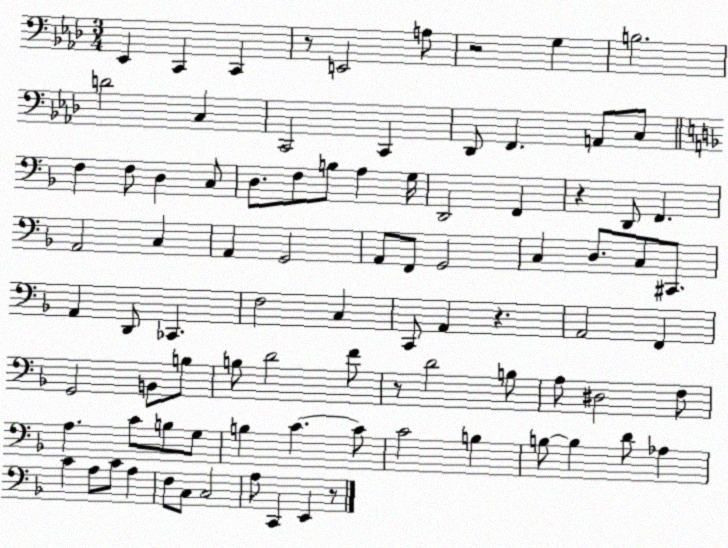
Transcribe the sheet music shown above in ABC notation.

X:1
T:
M:3/4
L:1/8
K:Ab clef=bass
E,,2 C,,2 C,,2 | z =E,,4 =A, | z4 G,2 | =B,6 |
=D4 C,2 | C,,4 C,,2 | D,, F,,3 =A,, C, ||
K:F clef=bass
F,2 F, D,2 C, | D,3/2 F, =B, A,2 G,/2 | D,,4 F,,2 | z2 D,, F,,3 |
A,,4 C,2 | A,,2 G,,4 | A,, F,, G,,4 | C,2 D,3/2 C, ^C,,3/2 |
A,,2 D,, _C,,3 | F,4 C,2 | C,, A,,2 z3 | A,,4 F,,2 |
G,,4 =B,, =B, | =B, D4 F | z D4 =B, | A, ^D,4 F, |
A,3 C =B, G, | =B,2 C3- C | C4 =B,2 | =B,- =B,2 D _A,2 |
C2 A, C A,2 | F, C, C,4 | A, C,,2 E,,2 z |]